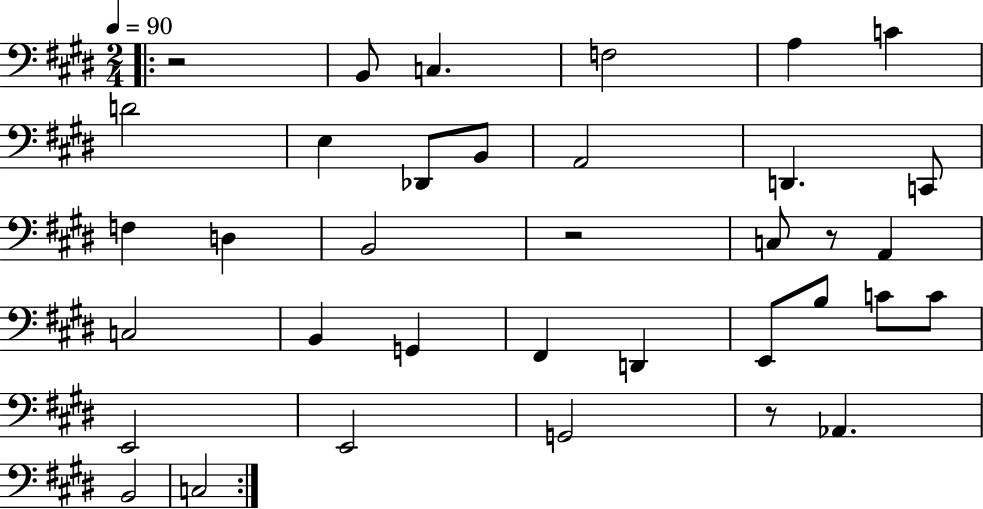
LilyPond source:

{
  \clef bass
  \numericTimeSignature
  \time 2/4
  \key e \major
  \tempo 4 = 90
  \repeat volta 2 { \bar ".|:" r2 | b,8 c4. | f2 | a4 c'4 | \break d'2 | e4 des,8 b,8 | a,2 | d,4. c,8 | \break f4 d4 | b,2 | r2 | c8 r8 a,4 | \break c2 | b,4 g,4 | fis,4 d,4 | e,8 b8 c'8 c'8 | \break e,2 | e,2 | g,2 | r8 aes,4. | \break b,2 | c2 | }
}